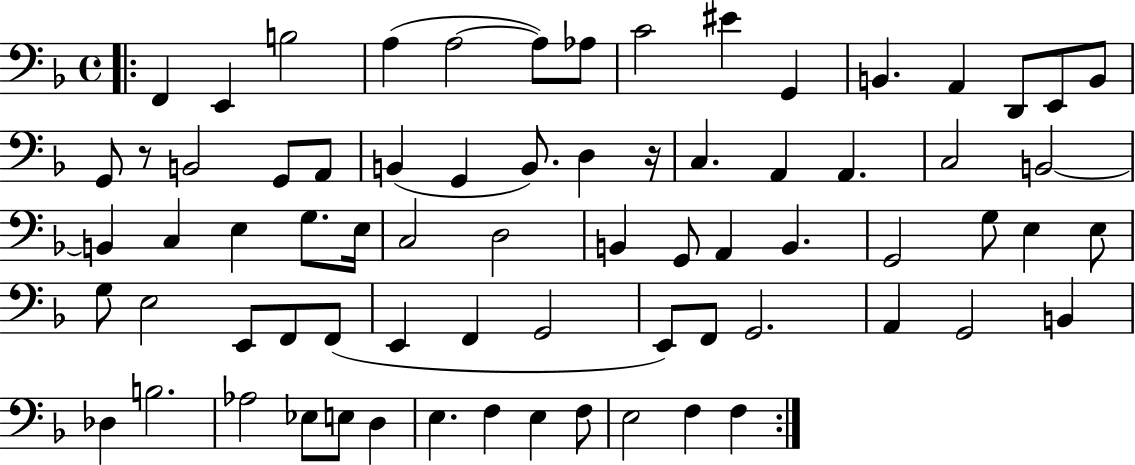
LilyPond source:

{
  \clef bass
  \time 4/4
  \defaultTimeSignature
  \key f \major
  \repeat volta 2 { \bar ".|:" f,4 e,4 b2 | a4( a2~ a8) aes8 | c'2 eis'4 g,4 | b,4. a,4 d,8 e,8 b,8 | \break g,8 r8 b,2 g,8 a,8 | b,4( g,4 b,8.) d4 r16 | c4. a,4 a,4. | c2 b,2~ | \break b,4 c4 e4 g8. e16 | c2 d2 | b,4 g,8 a,4 b,4. | g,2 g8 e4 e8 | \break g8 e2 e,8 f,8 f,8( | e,4 f,4 g,2 | e,8) f,8 g,2. | a,4 g,2 b,4 | \break des4 b2. | aes2 ees8 e8 d4 | e4. f4 e4 f8 | e2 f4 f4 | \break }
}